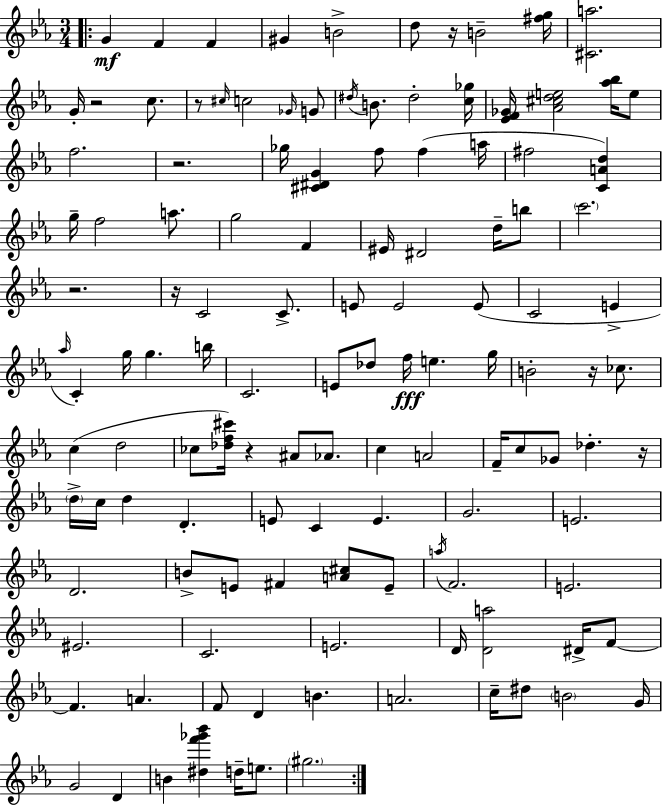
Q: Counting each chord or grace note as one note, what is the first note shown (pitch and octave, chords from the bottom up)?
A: G4